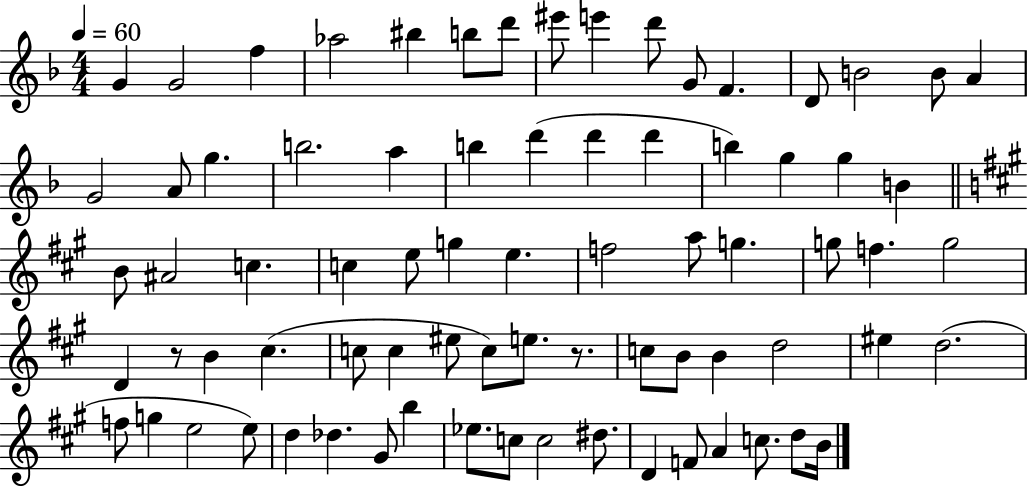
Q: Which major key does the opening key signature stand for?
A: F major